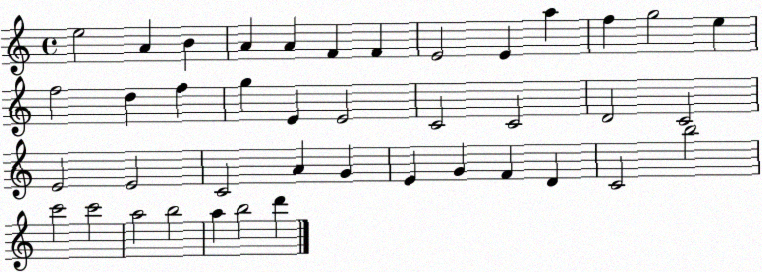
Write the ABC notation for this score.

X:1
T:
M:C
L:1/8
K:C
e4 A2 B2 | A2 A2 F2 F2 | E4 E2 a2 | f2 g4 e2 |
f4 d2 f2 | g2 E2 E4 | C4 C4 | D4 C4 |
E4 E4 | C4 A2 G2 | E2 G2 F2 D2 | C4 b4 |
c'4 c'4 | a4 b4 | a2 b4 d'2 |]